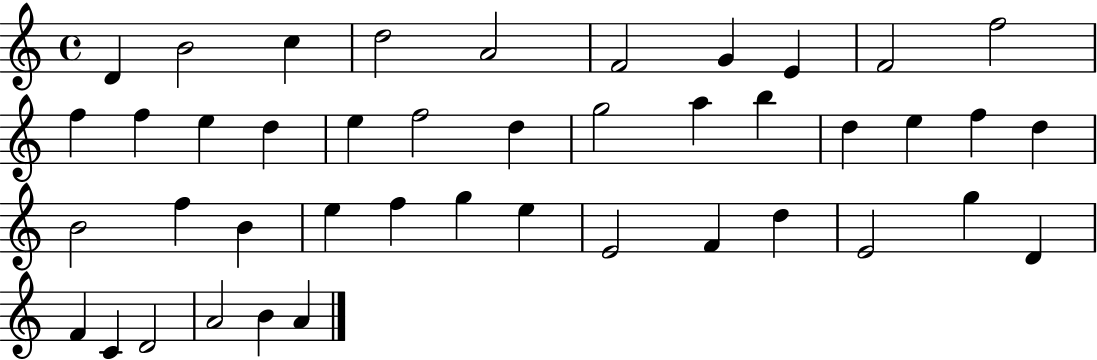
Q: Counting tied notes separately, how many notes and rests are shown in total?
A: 43